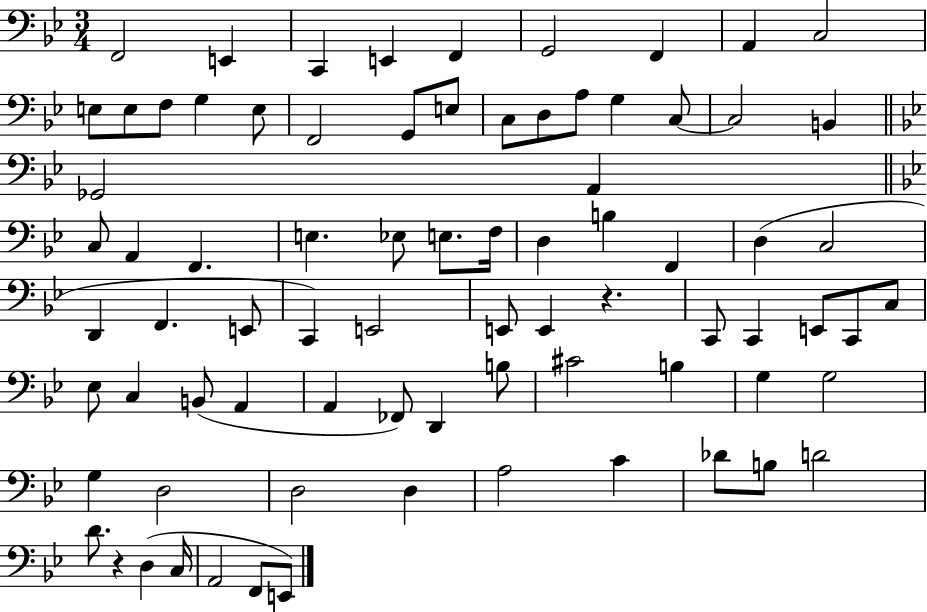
{
  \clef bass
  \numericTimeSignature
  \time 3/4
  \key bes \major
  f,2 e,4 | c,4 e,4 f,4 | g,2 f,4 | a,4 c2 | \break e8 e8 f8 g4 e8 | f,2 g,8 e8 | c8 d8 a8 g4 c8~ | c2 b,4 | \break \bar "||" \break \key g \minor ges,2 a,4 | \bar "||" \break \key g \minor c8 a,4 f,4. | e4. ees8 e8. f16 | d4 b4 f,4 | d4( c2 | \break d,4 f,4. e,8 | c,4) e,2 | e,8 e,4 r4. | c,8 c,4 e,8 c,8 c8 | \break ees8 c4 b,8( a,4 | a,4 fes,8) d,4 b8 | cis'2 b4 | g4 g2 | \break g4 d2 | d2 d4 | a2 c'4 | des'8 b8 d'2 | \break d'8. r4 d4( c16 | a,2 f,8 e,8) | \bar "|."
}